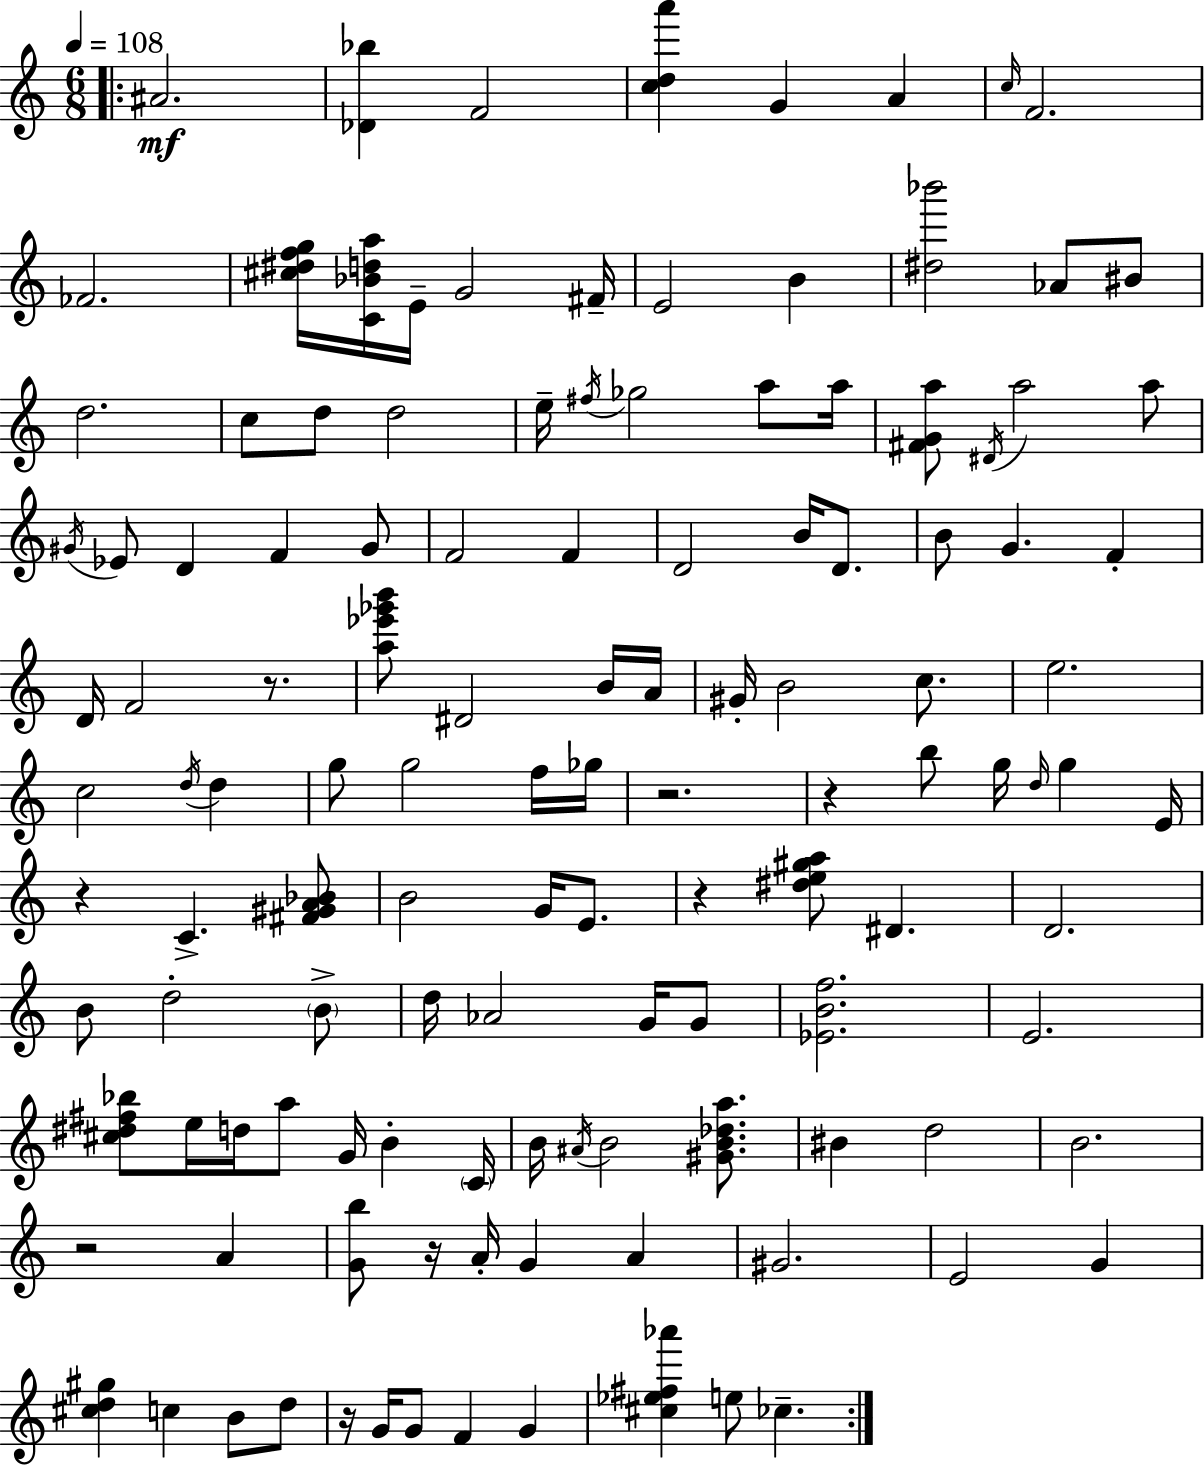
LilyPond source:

{
  \clef treble
  \numericTimeSignature
  \time 6/8
  \key c \major
  \tempo 4 = 108
  \repeat volta 2 { \bar ".|:" ais'2.\mf | <des' bes''>4 f'2 | <c'' d'' a'''>4 g'4 a'4 | \grace { c''16 } f'2. | \break fes'2. | <cis'' dis'' f'' g''>16 <c' bes' d'' a''>16 e'16-- g'2 fis'16-- | e'2 b'4 | <dis'' bes'''>2 aes'8 bis'8 | \break d''2. | c''8 d''8 d''2 | e''16-- \acciaccatura { fis''16 } ges''2 a''8 a''16 | <fis' g' a''>8 \acciaccatura { dis'16 } a''2 a''8 | \break \acciaccatura { gis'16 } ees'8 d'4 f'4 gis'8 | f'2 f'4 | d'2 b'16 d'8. | b'8 g'4. f'4-. | \break d'16 f'2 r8. | <a'' ees''' ges''' b'''>8 dis'2 b'16 a'16 | gis'16-. b'2 c''8. | e''2. | \break c''2 \acciaccatura { d''16 } d''4 | g''8 g''2 f''16 ges''16 | r2. | r4 b''8 g''16 \grace { d''16 } g''4 e'16 | \break r4 c'4.-> <fis' gis' a' bes'>8 | b'2 g'16 e'8. | r4 <dis'' e'' gis'' a''>8 dis'4. | d'2. | \break b'8 d''2-. \parenthesize b'8-> | d''16 aes'2 g'16 g'8 | <ees' b' f''>2. | e'2. | \break <cis'' dis'' fis'' bes''>8 e''16 d''16 a''8 g'16 b'4-. \parenthesize c'16 | b'16 \acciaccatura { ais'16 } b'2 <gis' b' des'' a''>8. | bis'4 d''2 | b'2. | \break r2 a'4 | <g' b''>8 r16 a'16-. g'4 a'4 | gis'2. | e'2 g'4 | \break <cis'' d'' gis''>4 c''4 b'8 d''8 | r16 g'16 g'8 f'4 g'4 | <cis'' ees'' fis'' aes'''>4 e''8 ces''4.-- | }
}